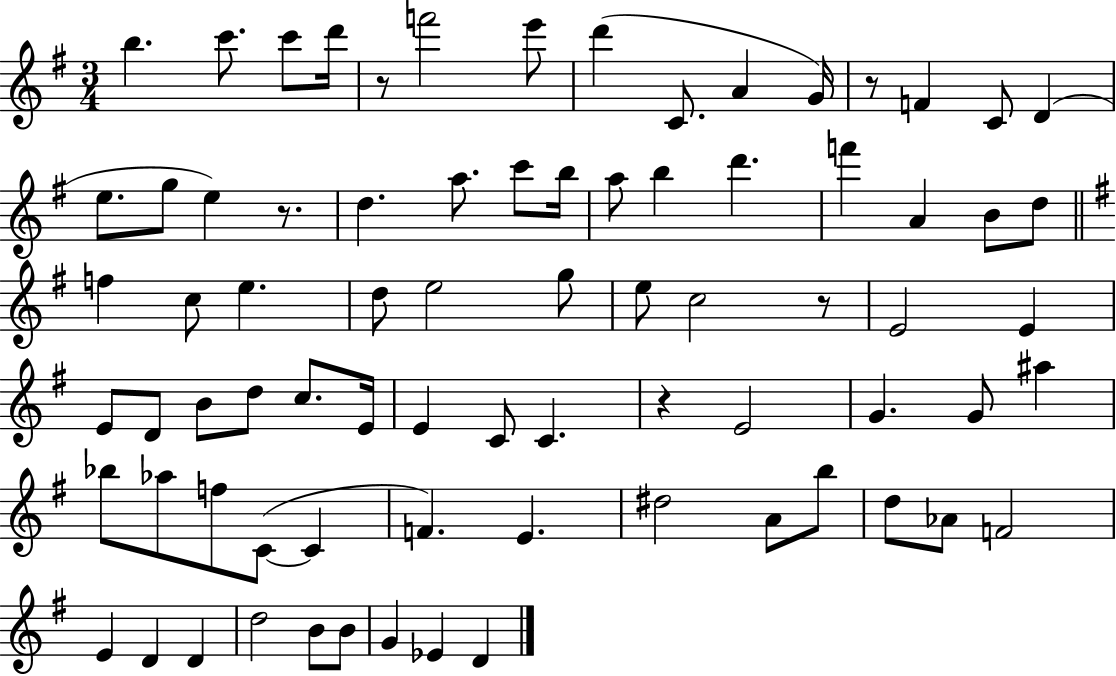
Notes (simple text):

B5/q. C6/e. C6/e D6/s R/e F6/h E6/e D6/q C4/e. A4/q G4/s R/e F4/q C4/e D4/q E5/e. G5/e E5/q R/e. D5/q. A5/e. C6/e B5/s A5/e B5/q D6/q. F6/q A4/q B4/e D5/e F5/q C5/e E5/q. D5/e E5/h G5/e E5/e C5/h R/e E4/h E4/q E4/e D4/e B4/e D5/e C5/e. E4/s E4/q C4/e C4/q. R/q E4/h G4/q. G4/e A#5/q Bb5/e Ab5/e F5/e C4/e C4/q F4/q. E4/q. D#5/h A4/e B5/e D5/e Ab4/e F4/h E4/q D4/q D4/q D5/h B4/e B4/e G4/q Eb4/q D4/q